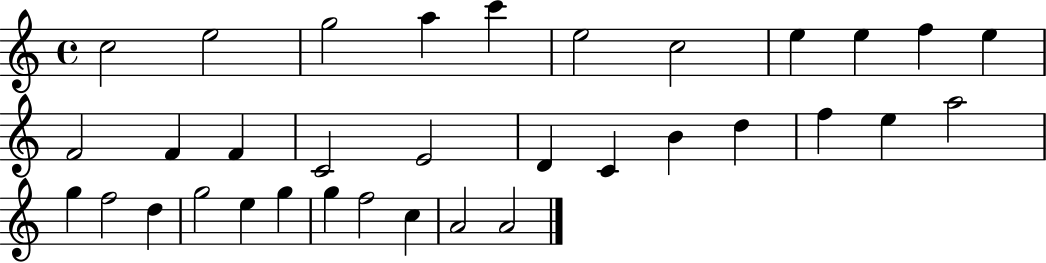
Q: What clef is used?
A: treble